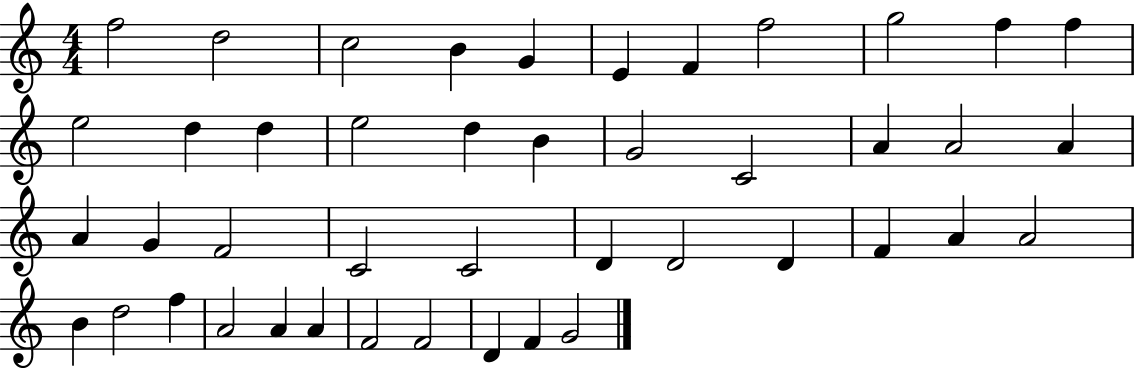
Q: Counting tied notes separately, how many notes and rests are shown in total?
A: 44